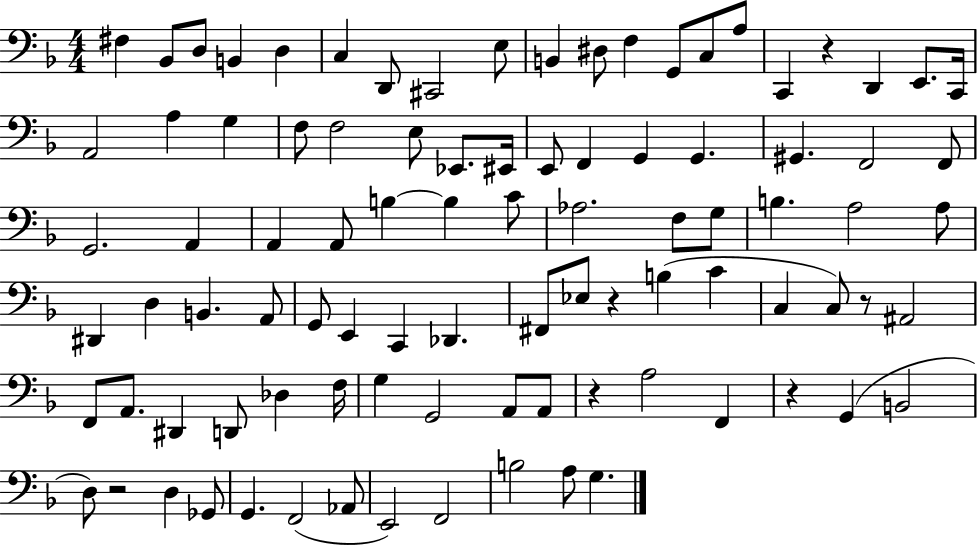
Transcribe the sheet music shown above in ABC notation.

X:1
T:
M:4/4
L:1/8
K:F clef=bass
^F,2 B,, D, =B,,2 D,2 | C,2 D,, ^C,,4 E, | =B,,2 ^D, F,2 G,, C, A, | C,,2 z2 D,,2 E,,3/2 C,,/2 |
A,,4 A,2 G,2 | F, F,4 E, _E,,3/2 ^E,,/2 | E,, F,,2 G,,2 G,,3 | ^G,,3 F,,4 F,, |
G,,6 A,,2 | A,,2 A,, =B,2- =B,2 C | _A,6 F, G, | =B,3 A,4 A, |
^D,,2 =D,2 =B,,3 A,, | G,, E,,2 C,,2 _D,,3 | ^F,, _E, z2 (=B,2 C2 | C,2 C,) z ^A,,4 |
F,, A,,3/2 ^D,,2 =D,, _D,2 F,/2 | G,2 G,,4 A,, A,, | z2 A,4 F,,2 | z2 (G,,2 =B,,4 |
D,) z4 D,2 _G,, | G,,3 (F,,4 _A,, | E,,4) F,,4 | =B,4 A, G,3 |]